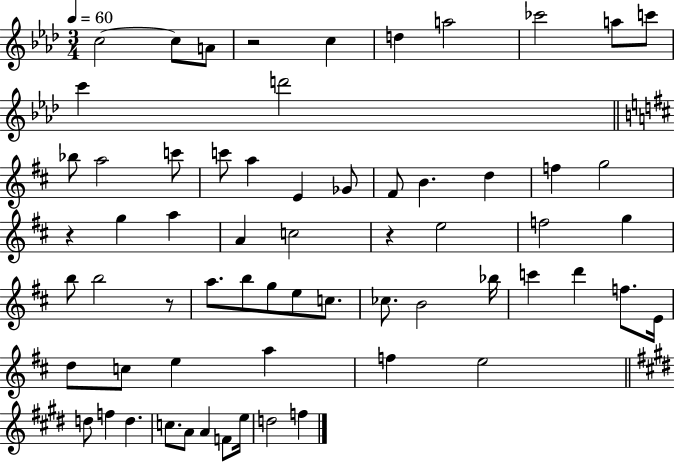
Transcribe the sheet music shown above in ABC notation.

X:1
T:
M:3/4
L:1/8
Q:1/4=60
K:Ab
c4- c =A | z4 c2 | =d2 =a4 | _c'4 =a =c' |
c'2 =d'4 ||
K:D
_b a4 =c' | =c' a2 E2 _G | F B3 d2 | =f2 g4 |
z2 g2 a2 | A2 =c4 | z2 e4 | =f4 g2 |
b b4 z | a3/2 b g e =c3/2 | _c3/2 B4 _b/2 | =c'2 d'2 =f3/2 E/2 |
d =c e2 a2 | =f2 e4 ||
K:E
=d =f2 =d3 | =c3/2 A A2 =F e/2 | =d4 =f2 |]